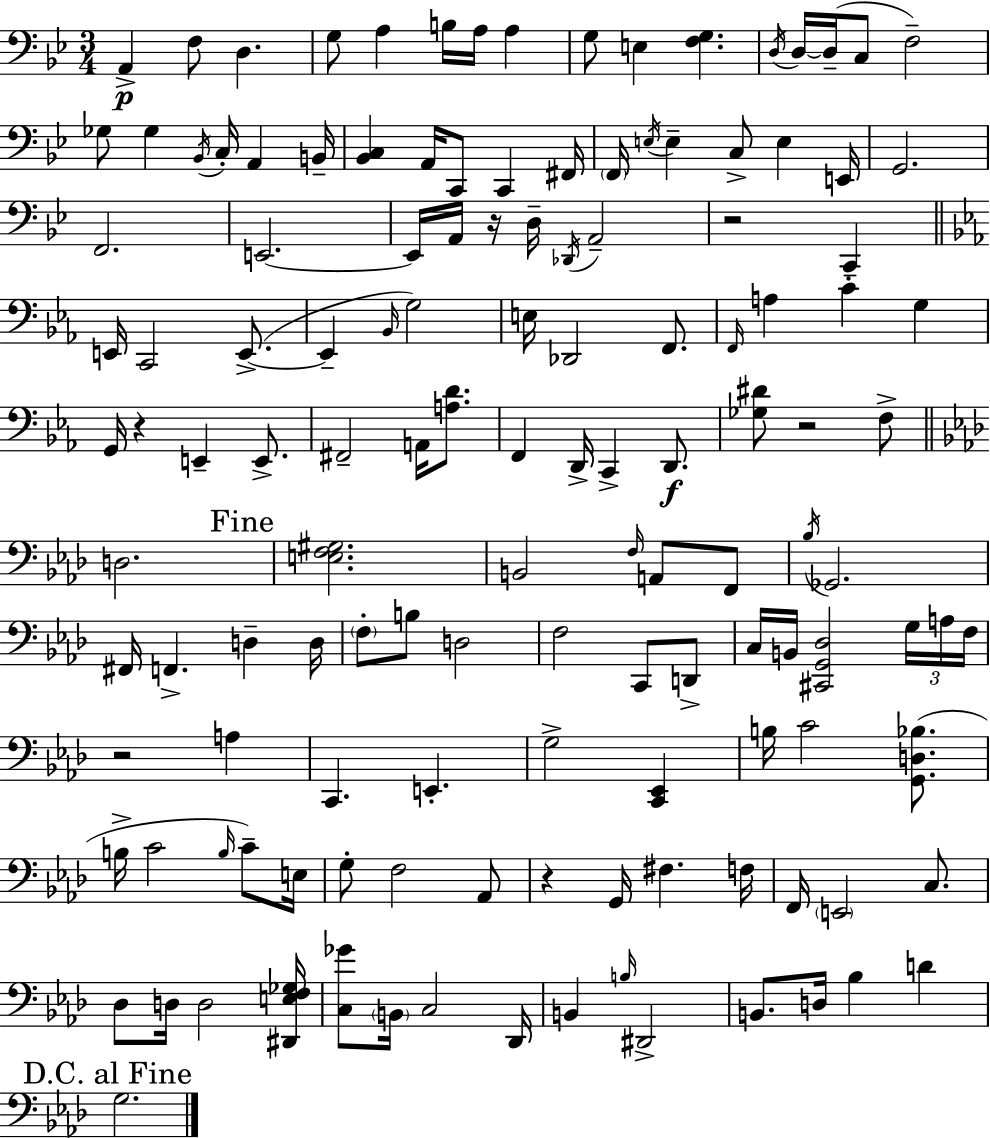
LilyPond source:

{
  \clef bass
  \numericTimeSignature
  \time 3/4
  \key g \minor
  a,4->\p f8 d4. | g8 a4 b16 a16 a4 | g8 e4 <f g>4. | \acciaccatura { d16 } d16~ d16--( c8 f2--) | \break ges8 ges4 \acciaccatura { bes,16 } c16-. a,4 b,16-- | <bes, c>4 a,16 c,8 c,4 fis,16 | \parenthesize f,16 \acciaccatura { e16 } e4-- c8-> e4 e,16 | g,2. | \break f,2. | e,2.~ | e,16 a,16 r16 d16-- \acciaccatura { des,16 } a,2-- | r2 c,4-- | \break \bar "||" \break \key ees \major e,16 c,2 e,8.->~( | e,4-- \grace { bes,16 } g2) | e16 des,2 f,8. | \grace { f,16 } a4 c'4-. g4 | \break g,16 r4 e,4-- e,8.-> | fis,2-- a,16 <a d'>8. | f,4 d,16-> c,4-> d,8.\f | <ges dis'>8 r2 f8-> | \break \bar "||" \break \key aes \major d2. | \once \override Score.RehearsalMark.break-visibility = #begin-of-line-invisible \once \override Score.RehearsalMark.self-alignment-X = #RIGHT \mark "Fine" <e f gis>2. | b,2 \grace { f16 } a,8 f,8 | \acciaccatura { bes16 } ges,2. | \break fis,16 f,4.-> d4-- d16 | \parenthesize f8-. b8 d2 | f2 c,8 d,8-> | c16 b,16 <cis, g, des>2 \tuplet 3/2 { g16 a16 f16 } | \break r2 a4 | c,4. e,4.-. | g2-> <c, ees,>4 | b16 c'2 <g, d bes>8.( | \break b16-> c'2 \grace { b16 }) c'8-- e16 | g8-. f2 aes,8 | r4 g,16 fis4. f16 | f,16 \parenthesize e,2 c8. | \break des8 d16 d2 <dis, e f ges>16 | <c ges'>8 \parenthesize b,16 c2 des,16 | b,4 \grace { b16 } dis,2-> | b,8. d16 bes4 d'4 | \break g2. | \once \override Score.RehearsalMark.break-visibility = #begin-of-line-invisible \once \override Score.RehearsalMark.self-alignment-X = #RIGHT \mark "D.C. al Fine" \bar "|."
}